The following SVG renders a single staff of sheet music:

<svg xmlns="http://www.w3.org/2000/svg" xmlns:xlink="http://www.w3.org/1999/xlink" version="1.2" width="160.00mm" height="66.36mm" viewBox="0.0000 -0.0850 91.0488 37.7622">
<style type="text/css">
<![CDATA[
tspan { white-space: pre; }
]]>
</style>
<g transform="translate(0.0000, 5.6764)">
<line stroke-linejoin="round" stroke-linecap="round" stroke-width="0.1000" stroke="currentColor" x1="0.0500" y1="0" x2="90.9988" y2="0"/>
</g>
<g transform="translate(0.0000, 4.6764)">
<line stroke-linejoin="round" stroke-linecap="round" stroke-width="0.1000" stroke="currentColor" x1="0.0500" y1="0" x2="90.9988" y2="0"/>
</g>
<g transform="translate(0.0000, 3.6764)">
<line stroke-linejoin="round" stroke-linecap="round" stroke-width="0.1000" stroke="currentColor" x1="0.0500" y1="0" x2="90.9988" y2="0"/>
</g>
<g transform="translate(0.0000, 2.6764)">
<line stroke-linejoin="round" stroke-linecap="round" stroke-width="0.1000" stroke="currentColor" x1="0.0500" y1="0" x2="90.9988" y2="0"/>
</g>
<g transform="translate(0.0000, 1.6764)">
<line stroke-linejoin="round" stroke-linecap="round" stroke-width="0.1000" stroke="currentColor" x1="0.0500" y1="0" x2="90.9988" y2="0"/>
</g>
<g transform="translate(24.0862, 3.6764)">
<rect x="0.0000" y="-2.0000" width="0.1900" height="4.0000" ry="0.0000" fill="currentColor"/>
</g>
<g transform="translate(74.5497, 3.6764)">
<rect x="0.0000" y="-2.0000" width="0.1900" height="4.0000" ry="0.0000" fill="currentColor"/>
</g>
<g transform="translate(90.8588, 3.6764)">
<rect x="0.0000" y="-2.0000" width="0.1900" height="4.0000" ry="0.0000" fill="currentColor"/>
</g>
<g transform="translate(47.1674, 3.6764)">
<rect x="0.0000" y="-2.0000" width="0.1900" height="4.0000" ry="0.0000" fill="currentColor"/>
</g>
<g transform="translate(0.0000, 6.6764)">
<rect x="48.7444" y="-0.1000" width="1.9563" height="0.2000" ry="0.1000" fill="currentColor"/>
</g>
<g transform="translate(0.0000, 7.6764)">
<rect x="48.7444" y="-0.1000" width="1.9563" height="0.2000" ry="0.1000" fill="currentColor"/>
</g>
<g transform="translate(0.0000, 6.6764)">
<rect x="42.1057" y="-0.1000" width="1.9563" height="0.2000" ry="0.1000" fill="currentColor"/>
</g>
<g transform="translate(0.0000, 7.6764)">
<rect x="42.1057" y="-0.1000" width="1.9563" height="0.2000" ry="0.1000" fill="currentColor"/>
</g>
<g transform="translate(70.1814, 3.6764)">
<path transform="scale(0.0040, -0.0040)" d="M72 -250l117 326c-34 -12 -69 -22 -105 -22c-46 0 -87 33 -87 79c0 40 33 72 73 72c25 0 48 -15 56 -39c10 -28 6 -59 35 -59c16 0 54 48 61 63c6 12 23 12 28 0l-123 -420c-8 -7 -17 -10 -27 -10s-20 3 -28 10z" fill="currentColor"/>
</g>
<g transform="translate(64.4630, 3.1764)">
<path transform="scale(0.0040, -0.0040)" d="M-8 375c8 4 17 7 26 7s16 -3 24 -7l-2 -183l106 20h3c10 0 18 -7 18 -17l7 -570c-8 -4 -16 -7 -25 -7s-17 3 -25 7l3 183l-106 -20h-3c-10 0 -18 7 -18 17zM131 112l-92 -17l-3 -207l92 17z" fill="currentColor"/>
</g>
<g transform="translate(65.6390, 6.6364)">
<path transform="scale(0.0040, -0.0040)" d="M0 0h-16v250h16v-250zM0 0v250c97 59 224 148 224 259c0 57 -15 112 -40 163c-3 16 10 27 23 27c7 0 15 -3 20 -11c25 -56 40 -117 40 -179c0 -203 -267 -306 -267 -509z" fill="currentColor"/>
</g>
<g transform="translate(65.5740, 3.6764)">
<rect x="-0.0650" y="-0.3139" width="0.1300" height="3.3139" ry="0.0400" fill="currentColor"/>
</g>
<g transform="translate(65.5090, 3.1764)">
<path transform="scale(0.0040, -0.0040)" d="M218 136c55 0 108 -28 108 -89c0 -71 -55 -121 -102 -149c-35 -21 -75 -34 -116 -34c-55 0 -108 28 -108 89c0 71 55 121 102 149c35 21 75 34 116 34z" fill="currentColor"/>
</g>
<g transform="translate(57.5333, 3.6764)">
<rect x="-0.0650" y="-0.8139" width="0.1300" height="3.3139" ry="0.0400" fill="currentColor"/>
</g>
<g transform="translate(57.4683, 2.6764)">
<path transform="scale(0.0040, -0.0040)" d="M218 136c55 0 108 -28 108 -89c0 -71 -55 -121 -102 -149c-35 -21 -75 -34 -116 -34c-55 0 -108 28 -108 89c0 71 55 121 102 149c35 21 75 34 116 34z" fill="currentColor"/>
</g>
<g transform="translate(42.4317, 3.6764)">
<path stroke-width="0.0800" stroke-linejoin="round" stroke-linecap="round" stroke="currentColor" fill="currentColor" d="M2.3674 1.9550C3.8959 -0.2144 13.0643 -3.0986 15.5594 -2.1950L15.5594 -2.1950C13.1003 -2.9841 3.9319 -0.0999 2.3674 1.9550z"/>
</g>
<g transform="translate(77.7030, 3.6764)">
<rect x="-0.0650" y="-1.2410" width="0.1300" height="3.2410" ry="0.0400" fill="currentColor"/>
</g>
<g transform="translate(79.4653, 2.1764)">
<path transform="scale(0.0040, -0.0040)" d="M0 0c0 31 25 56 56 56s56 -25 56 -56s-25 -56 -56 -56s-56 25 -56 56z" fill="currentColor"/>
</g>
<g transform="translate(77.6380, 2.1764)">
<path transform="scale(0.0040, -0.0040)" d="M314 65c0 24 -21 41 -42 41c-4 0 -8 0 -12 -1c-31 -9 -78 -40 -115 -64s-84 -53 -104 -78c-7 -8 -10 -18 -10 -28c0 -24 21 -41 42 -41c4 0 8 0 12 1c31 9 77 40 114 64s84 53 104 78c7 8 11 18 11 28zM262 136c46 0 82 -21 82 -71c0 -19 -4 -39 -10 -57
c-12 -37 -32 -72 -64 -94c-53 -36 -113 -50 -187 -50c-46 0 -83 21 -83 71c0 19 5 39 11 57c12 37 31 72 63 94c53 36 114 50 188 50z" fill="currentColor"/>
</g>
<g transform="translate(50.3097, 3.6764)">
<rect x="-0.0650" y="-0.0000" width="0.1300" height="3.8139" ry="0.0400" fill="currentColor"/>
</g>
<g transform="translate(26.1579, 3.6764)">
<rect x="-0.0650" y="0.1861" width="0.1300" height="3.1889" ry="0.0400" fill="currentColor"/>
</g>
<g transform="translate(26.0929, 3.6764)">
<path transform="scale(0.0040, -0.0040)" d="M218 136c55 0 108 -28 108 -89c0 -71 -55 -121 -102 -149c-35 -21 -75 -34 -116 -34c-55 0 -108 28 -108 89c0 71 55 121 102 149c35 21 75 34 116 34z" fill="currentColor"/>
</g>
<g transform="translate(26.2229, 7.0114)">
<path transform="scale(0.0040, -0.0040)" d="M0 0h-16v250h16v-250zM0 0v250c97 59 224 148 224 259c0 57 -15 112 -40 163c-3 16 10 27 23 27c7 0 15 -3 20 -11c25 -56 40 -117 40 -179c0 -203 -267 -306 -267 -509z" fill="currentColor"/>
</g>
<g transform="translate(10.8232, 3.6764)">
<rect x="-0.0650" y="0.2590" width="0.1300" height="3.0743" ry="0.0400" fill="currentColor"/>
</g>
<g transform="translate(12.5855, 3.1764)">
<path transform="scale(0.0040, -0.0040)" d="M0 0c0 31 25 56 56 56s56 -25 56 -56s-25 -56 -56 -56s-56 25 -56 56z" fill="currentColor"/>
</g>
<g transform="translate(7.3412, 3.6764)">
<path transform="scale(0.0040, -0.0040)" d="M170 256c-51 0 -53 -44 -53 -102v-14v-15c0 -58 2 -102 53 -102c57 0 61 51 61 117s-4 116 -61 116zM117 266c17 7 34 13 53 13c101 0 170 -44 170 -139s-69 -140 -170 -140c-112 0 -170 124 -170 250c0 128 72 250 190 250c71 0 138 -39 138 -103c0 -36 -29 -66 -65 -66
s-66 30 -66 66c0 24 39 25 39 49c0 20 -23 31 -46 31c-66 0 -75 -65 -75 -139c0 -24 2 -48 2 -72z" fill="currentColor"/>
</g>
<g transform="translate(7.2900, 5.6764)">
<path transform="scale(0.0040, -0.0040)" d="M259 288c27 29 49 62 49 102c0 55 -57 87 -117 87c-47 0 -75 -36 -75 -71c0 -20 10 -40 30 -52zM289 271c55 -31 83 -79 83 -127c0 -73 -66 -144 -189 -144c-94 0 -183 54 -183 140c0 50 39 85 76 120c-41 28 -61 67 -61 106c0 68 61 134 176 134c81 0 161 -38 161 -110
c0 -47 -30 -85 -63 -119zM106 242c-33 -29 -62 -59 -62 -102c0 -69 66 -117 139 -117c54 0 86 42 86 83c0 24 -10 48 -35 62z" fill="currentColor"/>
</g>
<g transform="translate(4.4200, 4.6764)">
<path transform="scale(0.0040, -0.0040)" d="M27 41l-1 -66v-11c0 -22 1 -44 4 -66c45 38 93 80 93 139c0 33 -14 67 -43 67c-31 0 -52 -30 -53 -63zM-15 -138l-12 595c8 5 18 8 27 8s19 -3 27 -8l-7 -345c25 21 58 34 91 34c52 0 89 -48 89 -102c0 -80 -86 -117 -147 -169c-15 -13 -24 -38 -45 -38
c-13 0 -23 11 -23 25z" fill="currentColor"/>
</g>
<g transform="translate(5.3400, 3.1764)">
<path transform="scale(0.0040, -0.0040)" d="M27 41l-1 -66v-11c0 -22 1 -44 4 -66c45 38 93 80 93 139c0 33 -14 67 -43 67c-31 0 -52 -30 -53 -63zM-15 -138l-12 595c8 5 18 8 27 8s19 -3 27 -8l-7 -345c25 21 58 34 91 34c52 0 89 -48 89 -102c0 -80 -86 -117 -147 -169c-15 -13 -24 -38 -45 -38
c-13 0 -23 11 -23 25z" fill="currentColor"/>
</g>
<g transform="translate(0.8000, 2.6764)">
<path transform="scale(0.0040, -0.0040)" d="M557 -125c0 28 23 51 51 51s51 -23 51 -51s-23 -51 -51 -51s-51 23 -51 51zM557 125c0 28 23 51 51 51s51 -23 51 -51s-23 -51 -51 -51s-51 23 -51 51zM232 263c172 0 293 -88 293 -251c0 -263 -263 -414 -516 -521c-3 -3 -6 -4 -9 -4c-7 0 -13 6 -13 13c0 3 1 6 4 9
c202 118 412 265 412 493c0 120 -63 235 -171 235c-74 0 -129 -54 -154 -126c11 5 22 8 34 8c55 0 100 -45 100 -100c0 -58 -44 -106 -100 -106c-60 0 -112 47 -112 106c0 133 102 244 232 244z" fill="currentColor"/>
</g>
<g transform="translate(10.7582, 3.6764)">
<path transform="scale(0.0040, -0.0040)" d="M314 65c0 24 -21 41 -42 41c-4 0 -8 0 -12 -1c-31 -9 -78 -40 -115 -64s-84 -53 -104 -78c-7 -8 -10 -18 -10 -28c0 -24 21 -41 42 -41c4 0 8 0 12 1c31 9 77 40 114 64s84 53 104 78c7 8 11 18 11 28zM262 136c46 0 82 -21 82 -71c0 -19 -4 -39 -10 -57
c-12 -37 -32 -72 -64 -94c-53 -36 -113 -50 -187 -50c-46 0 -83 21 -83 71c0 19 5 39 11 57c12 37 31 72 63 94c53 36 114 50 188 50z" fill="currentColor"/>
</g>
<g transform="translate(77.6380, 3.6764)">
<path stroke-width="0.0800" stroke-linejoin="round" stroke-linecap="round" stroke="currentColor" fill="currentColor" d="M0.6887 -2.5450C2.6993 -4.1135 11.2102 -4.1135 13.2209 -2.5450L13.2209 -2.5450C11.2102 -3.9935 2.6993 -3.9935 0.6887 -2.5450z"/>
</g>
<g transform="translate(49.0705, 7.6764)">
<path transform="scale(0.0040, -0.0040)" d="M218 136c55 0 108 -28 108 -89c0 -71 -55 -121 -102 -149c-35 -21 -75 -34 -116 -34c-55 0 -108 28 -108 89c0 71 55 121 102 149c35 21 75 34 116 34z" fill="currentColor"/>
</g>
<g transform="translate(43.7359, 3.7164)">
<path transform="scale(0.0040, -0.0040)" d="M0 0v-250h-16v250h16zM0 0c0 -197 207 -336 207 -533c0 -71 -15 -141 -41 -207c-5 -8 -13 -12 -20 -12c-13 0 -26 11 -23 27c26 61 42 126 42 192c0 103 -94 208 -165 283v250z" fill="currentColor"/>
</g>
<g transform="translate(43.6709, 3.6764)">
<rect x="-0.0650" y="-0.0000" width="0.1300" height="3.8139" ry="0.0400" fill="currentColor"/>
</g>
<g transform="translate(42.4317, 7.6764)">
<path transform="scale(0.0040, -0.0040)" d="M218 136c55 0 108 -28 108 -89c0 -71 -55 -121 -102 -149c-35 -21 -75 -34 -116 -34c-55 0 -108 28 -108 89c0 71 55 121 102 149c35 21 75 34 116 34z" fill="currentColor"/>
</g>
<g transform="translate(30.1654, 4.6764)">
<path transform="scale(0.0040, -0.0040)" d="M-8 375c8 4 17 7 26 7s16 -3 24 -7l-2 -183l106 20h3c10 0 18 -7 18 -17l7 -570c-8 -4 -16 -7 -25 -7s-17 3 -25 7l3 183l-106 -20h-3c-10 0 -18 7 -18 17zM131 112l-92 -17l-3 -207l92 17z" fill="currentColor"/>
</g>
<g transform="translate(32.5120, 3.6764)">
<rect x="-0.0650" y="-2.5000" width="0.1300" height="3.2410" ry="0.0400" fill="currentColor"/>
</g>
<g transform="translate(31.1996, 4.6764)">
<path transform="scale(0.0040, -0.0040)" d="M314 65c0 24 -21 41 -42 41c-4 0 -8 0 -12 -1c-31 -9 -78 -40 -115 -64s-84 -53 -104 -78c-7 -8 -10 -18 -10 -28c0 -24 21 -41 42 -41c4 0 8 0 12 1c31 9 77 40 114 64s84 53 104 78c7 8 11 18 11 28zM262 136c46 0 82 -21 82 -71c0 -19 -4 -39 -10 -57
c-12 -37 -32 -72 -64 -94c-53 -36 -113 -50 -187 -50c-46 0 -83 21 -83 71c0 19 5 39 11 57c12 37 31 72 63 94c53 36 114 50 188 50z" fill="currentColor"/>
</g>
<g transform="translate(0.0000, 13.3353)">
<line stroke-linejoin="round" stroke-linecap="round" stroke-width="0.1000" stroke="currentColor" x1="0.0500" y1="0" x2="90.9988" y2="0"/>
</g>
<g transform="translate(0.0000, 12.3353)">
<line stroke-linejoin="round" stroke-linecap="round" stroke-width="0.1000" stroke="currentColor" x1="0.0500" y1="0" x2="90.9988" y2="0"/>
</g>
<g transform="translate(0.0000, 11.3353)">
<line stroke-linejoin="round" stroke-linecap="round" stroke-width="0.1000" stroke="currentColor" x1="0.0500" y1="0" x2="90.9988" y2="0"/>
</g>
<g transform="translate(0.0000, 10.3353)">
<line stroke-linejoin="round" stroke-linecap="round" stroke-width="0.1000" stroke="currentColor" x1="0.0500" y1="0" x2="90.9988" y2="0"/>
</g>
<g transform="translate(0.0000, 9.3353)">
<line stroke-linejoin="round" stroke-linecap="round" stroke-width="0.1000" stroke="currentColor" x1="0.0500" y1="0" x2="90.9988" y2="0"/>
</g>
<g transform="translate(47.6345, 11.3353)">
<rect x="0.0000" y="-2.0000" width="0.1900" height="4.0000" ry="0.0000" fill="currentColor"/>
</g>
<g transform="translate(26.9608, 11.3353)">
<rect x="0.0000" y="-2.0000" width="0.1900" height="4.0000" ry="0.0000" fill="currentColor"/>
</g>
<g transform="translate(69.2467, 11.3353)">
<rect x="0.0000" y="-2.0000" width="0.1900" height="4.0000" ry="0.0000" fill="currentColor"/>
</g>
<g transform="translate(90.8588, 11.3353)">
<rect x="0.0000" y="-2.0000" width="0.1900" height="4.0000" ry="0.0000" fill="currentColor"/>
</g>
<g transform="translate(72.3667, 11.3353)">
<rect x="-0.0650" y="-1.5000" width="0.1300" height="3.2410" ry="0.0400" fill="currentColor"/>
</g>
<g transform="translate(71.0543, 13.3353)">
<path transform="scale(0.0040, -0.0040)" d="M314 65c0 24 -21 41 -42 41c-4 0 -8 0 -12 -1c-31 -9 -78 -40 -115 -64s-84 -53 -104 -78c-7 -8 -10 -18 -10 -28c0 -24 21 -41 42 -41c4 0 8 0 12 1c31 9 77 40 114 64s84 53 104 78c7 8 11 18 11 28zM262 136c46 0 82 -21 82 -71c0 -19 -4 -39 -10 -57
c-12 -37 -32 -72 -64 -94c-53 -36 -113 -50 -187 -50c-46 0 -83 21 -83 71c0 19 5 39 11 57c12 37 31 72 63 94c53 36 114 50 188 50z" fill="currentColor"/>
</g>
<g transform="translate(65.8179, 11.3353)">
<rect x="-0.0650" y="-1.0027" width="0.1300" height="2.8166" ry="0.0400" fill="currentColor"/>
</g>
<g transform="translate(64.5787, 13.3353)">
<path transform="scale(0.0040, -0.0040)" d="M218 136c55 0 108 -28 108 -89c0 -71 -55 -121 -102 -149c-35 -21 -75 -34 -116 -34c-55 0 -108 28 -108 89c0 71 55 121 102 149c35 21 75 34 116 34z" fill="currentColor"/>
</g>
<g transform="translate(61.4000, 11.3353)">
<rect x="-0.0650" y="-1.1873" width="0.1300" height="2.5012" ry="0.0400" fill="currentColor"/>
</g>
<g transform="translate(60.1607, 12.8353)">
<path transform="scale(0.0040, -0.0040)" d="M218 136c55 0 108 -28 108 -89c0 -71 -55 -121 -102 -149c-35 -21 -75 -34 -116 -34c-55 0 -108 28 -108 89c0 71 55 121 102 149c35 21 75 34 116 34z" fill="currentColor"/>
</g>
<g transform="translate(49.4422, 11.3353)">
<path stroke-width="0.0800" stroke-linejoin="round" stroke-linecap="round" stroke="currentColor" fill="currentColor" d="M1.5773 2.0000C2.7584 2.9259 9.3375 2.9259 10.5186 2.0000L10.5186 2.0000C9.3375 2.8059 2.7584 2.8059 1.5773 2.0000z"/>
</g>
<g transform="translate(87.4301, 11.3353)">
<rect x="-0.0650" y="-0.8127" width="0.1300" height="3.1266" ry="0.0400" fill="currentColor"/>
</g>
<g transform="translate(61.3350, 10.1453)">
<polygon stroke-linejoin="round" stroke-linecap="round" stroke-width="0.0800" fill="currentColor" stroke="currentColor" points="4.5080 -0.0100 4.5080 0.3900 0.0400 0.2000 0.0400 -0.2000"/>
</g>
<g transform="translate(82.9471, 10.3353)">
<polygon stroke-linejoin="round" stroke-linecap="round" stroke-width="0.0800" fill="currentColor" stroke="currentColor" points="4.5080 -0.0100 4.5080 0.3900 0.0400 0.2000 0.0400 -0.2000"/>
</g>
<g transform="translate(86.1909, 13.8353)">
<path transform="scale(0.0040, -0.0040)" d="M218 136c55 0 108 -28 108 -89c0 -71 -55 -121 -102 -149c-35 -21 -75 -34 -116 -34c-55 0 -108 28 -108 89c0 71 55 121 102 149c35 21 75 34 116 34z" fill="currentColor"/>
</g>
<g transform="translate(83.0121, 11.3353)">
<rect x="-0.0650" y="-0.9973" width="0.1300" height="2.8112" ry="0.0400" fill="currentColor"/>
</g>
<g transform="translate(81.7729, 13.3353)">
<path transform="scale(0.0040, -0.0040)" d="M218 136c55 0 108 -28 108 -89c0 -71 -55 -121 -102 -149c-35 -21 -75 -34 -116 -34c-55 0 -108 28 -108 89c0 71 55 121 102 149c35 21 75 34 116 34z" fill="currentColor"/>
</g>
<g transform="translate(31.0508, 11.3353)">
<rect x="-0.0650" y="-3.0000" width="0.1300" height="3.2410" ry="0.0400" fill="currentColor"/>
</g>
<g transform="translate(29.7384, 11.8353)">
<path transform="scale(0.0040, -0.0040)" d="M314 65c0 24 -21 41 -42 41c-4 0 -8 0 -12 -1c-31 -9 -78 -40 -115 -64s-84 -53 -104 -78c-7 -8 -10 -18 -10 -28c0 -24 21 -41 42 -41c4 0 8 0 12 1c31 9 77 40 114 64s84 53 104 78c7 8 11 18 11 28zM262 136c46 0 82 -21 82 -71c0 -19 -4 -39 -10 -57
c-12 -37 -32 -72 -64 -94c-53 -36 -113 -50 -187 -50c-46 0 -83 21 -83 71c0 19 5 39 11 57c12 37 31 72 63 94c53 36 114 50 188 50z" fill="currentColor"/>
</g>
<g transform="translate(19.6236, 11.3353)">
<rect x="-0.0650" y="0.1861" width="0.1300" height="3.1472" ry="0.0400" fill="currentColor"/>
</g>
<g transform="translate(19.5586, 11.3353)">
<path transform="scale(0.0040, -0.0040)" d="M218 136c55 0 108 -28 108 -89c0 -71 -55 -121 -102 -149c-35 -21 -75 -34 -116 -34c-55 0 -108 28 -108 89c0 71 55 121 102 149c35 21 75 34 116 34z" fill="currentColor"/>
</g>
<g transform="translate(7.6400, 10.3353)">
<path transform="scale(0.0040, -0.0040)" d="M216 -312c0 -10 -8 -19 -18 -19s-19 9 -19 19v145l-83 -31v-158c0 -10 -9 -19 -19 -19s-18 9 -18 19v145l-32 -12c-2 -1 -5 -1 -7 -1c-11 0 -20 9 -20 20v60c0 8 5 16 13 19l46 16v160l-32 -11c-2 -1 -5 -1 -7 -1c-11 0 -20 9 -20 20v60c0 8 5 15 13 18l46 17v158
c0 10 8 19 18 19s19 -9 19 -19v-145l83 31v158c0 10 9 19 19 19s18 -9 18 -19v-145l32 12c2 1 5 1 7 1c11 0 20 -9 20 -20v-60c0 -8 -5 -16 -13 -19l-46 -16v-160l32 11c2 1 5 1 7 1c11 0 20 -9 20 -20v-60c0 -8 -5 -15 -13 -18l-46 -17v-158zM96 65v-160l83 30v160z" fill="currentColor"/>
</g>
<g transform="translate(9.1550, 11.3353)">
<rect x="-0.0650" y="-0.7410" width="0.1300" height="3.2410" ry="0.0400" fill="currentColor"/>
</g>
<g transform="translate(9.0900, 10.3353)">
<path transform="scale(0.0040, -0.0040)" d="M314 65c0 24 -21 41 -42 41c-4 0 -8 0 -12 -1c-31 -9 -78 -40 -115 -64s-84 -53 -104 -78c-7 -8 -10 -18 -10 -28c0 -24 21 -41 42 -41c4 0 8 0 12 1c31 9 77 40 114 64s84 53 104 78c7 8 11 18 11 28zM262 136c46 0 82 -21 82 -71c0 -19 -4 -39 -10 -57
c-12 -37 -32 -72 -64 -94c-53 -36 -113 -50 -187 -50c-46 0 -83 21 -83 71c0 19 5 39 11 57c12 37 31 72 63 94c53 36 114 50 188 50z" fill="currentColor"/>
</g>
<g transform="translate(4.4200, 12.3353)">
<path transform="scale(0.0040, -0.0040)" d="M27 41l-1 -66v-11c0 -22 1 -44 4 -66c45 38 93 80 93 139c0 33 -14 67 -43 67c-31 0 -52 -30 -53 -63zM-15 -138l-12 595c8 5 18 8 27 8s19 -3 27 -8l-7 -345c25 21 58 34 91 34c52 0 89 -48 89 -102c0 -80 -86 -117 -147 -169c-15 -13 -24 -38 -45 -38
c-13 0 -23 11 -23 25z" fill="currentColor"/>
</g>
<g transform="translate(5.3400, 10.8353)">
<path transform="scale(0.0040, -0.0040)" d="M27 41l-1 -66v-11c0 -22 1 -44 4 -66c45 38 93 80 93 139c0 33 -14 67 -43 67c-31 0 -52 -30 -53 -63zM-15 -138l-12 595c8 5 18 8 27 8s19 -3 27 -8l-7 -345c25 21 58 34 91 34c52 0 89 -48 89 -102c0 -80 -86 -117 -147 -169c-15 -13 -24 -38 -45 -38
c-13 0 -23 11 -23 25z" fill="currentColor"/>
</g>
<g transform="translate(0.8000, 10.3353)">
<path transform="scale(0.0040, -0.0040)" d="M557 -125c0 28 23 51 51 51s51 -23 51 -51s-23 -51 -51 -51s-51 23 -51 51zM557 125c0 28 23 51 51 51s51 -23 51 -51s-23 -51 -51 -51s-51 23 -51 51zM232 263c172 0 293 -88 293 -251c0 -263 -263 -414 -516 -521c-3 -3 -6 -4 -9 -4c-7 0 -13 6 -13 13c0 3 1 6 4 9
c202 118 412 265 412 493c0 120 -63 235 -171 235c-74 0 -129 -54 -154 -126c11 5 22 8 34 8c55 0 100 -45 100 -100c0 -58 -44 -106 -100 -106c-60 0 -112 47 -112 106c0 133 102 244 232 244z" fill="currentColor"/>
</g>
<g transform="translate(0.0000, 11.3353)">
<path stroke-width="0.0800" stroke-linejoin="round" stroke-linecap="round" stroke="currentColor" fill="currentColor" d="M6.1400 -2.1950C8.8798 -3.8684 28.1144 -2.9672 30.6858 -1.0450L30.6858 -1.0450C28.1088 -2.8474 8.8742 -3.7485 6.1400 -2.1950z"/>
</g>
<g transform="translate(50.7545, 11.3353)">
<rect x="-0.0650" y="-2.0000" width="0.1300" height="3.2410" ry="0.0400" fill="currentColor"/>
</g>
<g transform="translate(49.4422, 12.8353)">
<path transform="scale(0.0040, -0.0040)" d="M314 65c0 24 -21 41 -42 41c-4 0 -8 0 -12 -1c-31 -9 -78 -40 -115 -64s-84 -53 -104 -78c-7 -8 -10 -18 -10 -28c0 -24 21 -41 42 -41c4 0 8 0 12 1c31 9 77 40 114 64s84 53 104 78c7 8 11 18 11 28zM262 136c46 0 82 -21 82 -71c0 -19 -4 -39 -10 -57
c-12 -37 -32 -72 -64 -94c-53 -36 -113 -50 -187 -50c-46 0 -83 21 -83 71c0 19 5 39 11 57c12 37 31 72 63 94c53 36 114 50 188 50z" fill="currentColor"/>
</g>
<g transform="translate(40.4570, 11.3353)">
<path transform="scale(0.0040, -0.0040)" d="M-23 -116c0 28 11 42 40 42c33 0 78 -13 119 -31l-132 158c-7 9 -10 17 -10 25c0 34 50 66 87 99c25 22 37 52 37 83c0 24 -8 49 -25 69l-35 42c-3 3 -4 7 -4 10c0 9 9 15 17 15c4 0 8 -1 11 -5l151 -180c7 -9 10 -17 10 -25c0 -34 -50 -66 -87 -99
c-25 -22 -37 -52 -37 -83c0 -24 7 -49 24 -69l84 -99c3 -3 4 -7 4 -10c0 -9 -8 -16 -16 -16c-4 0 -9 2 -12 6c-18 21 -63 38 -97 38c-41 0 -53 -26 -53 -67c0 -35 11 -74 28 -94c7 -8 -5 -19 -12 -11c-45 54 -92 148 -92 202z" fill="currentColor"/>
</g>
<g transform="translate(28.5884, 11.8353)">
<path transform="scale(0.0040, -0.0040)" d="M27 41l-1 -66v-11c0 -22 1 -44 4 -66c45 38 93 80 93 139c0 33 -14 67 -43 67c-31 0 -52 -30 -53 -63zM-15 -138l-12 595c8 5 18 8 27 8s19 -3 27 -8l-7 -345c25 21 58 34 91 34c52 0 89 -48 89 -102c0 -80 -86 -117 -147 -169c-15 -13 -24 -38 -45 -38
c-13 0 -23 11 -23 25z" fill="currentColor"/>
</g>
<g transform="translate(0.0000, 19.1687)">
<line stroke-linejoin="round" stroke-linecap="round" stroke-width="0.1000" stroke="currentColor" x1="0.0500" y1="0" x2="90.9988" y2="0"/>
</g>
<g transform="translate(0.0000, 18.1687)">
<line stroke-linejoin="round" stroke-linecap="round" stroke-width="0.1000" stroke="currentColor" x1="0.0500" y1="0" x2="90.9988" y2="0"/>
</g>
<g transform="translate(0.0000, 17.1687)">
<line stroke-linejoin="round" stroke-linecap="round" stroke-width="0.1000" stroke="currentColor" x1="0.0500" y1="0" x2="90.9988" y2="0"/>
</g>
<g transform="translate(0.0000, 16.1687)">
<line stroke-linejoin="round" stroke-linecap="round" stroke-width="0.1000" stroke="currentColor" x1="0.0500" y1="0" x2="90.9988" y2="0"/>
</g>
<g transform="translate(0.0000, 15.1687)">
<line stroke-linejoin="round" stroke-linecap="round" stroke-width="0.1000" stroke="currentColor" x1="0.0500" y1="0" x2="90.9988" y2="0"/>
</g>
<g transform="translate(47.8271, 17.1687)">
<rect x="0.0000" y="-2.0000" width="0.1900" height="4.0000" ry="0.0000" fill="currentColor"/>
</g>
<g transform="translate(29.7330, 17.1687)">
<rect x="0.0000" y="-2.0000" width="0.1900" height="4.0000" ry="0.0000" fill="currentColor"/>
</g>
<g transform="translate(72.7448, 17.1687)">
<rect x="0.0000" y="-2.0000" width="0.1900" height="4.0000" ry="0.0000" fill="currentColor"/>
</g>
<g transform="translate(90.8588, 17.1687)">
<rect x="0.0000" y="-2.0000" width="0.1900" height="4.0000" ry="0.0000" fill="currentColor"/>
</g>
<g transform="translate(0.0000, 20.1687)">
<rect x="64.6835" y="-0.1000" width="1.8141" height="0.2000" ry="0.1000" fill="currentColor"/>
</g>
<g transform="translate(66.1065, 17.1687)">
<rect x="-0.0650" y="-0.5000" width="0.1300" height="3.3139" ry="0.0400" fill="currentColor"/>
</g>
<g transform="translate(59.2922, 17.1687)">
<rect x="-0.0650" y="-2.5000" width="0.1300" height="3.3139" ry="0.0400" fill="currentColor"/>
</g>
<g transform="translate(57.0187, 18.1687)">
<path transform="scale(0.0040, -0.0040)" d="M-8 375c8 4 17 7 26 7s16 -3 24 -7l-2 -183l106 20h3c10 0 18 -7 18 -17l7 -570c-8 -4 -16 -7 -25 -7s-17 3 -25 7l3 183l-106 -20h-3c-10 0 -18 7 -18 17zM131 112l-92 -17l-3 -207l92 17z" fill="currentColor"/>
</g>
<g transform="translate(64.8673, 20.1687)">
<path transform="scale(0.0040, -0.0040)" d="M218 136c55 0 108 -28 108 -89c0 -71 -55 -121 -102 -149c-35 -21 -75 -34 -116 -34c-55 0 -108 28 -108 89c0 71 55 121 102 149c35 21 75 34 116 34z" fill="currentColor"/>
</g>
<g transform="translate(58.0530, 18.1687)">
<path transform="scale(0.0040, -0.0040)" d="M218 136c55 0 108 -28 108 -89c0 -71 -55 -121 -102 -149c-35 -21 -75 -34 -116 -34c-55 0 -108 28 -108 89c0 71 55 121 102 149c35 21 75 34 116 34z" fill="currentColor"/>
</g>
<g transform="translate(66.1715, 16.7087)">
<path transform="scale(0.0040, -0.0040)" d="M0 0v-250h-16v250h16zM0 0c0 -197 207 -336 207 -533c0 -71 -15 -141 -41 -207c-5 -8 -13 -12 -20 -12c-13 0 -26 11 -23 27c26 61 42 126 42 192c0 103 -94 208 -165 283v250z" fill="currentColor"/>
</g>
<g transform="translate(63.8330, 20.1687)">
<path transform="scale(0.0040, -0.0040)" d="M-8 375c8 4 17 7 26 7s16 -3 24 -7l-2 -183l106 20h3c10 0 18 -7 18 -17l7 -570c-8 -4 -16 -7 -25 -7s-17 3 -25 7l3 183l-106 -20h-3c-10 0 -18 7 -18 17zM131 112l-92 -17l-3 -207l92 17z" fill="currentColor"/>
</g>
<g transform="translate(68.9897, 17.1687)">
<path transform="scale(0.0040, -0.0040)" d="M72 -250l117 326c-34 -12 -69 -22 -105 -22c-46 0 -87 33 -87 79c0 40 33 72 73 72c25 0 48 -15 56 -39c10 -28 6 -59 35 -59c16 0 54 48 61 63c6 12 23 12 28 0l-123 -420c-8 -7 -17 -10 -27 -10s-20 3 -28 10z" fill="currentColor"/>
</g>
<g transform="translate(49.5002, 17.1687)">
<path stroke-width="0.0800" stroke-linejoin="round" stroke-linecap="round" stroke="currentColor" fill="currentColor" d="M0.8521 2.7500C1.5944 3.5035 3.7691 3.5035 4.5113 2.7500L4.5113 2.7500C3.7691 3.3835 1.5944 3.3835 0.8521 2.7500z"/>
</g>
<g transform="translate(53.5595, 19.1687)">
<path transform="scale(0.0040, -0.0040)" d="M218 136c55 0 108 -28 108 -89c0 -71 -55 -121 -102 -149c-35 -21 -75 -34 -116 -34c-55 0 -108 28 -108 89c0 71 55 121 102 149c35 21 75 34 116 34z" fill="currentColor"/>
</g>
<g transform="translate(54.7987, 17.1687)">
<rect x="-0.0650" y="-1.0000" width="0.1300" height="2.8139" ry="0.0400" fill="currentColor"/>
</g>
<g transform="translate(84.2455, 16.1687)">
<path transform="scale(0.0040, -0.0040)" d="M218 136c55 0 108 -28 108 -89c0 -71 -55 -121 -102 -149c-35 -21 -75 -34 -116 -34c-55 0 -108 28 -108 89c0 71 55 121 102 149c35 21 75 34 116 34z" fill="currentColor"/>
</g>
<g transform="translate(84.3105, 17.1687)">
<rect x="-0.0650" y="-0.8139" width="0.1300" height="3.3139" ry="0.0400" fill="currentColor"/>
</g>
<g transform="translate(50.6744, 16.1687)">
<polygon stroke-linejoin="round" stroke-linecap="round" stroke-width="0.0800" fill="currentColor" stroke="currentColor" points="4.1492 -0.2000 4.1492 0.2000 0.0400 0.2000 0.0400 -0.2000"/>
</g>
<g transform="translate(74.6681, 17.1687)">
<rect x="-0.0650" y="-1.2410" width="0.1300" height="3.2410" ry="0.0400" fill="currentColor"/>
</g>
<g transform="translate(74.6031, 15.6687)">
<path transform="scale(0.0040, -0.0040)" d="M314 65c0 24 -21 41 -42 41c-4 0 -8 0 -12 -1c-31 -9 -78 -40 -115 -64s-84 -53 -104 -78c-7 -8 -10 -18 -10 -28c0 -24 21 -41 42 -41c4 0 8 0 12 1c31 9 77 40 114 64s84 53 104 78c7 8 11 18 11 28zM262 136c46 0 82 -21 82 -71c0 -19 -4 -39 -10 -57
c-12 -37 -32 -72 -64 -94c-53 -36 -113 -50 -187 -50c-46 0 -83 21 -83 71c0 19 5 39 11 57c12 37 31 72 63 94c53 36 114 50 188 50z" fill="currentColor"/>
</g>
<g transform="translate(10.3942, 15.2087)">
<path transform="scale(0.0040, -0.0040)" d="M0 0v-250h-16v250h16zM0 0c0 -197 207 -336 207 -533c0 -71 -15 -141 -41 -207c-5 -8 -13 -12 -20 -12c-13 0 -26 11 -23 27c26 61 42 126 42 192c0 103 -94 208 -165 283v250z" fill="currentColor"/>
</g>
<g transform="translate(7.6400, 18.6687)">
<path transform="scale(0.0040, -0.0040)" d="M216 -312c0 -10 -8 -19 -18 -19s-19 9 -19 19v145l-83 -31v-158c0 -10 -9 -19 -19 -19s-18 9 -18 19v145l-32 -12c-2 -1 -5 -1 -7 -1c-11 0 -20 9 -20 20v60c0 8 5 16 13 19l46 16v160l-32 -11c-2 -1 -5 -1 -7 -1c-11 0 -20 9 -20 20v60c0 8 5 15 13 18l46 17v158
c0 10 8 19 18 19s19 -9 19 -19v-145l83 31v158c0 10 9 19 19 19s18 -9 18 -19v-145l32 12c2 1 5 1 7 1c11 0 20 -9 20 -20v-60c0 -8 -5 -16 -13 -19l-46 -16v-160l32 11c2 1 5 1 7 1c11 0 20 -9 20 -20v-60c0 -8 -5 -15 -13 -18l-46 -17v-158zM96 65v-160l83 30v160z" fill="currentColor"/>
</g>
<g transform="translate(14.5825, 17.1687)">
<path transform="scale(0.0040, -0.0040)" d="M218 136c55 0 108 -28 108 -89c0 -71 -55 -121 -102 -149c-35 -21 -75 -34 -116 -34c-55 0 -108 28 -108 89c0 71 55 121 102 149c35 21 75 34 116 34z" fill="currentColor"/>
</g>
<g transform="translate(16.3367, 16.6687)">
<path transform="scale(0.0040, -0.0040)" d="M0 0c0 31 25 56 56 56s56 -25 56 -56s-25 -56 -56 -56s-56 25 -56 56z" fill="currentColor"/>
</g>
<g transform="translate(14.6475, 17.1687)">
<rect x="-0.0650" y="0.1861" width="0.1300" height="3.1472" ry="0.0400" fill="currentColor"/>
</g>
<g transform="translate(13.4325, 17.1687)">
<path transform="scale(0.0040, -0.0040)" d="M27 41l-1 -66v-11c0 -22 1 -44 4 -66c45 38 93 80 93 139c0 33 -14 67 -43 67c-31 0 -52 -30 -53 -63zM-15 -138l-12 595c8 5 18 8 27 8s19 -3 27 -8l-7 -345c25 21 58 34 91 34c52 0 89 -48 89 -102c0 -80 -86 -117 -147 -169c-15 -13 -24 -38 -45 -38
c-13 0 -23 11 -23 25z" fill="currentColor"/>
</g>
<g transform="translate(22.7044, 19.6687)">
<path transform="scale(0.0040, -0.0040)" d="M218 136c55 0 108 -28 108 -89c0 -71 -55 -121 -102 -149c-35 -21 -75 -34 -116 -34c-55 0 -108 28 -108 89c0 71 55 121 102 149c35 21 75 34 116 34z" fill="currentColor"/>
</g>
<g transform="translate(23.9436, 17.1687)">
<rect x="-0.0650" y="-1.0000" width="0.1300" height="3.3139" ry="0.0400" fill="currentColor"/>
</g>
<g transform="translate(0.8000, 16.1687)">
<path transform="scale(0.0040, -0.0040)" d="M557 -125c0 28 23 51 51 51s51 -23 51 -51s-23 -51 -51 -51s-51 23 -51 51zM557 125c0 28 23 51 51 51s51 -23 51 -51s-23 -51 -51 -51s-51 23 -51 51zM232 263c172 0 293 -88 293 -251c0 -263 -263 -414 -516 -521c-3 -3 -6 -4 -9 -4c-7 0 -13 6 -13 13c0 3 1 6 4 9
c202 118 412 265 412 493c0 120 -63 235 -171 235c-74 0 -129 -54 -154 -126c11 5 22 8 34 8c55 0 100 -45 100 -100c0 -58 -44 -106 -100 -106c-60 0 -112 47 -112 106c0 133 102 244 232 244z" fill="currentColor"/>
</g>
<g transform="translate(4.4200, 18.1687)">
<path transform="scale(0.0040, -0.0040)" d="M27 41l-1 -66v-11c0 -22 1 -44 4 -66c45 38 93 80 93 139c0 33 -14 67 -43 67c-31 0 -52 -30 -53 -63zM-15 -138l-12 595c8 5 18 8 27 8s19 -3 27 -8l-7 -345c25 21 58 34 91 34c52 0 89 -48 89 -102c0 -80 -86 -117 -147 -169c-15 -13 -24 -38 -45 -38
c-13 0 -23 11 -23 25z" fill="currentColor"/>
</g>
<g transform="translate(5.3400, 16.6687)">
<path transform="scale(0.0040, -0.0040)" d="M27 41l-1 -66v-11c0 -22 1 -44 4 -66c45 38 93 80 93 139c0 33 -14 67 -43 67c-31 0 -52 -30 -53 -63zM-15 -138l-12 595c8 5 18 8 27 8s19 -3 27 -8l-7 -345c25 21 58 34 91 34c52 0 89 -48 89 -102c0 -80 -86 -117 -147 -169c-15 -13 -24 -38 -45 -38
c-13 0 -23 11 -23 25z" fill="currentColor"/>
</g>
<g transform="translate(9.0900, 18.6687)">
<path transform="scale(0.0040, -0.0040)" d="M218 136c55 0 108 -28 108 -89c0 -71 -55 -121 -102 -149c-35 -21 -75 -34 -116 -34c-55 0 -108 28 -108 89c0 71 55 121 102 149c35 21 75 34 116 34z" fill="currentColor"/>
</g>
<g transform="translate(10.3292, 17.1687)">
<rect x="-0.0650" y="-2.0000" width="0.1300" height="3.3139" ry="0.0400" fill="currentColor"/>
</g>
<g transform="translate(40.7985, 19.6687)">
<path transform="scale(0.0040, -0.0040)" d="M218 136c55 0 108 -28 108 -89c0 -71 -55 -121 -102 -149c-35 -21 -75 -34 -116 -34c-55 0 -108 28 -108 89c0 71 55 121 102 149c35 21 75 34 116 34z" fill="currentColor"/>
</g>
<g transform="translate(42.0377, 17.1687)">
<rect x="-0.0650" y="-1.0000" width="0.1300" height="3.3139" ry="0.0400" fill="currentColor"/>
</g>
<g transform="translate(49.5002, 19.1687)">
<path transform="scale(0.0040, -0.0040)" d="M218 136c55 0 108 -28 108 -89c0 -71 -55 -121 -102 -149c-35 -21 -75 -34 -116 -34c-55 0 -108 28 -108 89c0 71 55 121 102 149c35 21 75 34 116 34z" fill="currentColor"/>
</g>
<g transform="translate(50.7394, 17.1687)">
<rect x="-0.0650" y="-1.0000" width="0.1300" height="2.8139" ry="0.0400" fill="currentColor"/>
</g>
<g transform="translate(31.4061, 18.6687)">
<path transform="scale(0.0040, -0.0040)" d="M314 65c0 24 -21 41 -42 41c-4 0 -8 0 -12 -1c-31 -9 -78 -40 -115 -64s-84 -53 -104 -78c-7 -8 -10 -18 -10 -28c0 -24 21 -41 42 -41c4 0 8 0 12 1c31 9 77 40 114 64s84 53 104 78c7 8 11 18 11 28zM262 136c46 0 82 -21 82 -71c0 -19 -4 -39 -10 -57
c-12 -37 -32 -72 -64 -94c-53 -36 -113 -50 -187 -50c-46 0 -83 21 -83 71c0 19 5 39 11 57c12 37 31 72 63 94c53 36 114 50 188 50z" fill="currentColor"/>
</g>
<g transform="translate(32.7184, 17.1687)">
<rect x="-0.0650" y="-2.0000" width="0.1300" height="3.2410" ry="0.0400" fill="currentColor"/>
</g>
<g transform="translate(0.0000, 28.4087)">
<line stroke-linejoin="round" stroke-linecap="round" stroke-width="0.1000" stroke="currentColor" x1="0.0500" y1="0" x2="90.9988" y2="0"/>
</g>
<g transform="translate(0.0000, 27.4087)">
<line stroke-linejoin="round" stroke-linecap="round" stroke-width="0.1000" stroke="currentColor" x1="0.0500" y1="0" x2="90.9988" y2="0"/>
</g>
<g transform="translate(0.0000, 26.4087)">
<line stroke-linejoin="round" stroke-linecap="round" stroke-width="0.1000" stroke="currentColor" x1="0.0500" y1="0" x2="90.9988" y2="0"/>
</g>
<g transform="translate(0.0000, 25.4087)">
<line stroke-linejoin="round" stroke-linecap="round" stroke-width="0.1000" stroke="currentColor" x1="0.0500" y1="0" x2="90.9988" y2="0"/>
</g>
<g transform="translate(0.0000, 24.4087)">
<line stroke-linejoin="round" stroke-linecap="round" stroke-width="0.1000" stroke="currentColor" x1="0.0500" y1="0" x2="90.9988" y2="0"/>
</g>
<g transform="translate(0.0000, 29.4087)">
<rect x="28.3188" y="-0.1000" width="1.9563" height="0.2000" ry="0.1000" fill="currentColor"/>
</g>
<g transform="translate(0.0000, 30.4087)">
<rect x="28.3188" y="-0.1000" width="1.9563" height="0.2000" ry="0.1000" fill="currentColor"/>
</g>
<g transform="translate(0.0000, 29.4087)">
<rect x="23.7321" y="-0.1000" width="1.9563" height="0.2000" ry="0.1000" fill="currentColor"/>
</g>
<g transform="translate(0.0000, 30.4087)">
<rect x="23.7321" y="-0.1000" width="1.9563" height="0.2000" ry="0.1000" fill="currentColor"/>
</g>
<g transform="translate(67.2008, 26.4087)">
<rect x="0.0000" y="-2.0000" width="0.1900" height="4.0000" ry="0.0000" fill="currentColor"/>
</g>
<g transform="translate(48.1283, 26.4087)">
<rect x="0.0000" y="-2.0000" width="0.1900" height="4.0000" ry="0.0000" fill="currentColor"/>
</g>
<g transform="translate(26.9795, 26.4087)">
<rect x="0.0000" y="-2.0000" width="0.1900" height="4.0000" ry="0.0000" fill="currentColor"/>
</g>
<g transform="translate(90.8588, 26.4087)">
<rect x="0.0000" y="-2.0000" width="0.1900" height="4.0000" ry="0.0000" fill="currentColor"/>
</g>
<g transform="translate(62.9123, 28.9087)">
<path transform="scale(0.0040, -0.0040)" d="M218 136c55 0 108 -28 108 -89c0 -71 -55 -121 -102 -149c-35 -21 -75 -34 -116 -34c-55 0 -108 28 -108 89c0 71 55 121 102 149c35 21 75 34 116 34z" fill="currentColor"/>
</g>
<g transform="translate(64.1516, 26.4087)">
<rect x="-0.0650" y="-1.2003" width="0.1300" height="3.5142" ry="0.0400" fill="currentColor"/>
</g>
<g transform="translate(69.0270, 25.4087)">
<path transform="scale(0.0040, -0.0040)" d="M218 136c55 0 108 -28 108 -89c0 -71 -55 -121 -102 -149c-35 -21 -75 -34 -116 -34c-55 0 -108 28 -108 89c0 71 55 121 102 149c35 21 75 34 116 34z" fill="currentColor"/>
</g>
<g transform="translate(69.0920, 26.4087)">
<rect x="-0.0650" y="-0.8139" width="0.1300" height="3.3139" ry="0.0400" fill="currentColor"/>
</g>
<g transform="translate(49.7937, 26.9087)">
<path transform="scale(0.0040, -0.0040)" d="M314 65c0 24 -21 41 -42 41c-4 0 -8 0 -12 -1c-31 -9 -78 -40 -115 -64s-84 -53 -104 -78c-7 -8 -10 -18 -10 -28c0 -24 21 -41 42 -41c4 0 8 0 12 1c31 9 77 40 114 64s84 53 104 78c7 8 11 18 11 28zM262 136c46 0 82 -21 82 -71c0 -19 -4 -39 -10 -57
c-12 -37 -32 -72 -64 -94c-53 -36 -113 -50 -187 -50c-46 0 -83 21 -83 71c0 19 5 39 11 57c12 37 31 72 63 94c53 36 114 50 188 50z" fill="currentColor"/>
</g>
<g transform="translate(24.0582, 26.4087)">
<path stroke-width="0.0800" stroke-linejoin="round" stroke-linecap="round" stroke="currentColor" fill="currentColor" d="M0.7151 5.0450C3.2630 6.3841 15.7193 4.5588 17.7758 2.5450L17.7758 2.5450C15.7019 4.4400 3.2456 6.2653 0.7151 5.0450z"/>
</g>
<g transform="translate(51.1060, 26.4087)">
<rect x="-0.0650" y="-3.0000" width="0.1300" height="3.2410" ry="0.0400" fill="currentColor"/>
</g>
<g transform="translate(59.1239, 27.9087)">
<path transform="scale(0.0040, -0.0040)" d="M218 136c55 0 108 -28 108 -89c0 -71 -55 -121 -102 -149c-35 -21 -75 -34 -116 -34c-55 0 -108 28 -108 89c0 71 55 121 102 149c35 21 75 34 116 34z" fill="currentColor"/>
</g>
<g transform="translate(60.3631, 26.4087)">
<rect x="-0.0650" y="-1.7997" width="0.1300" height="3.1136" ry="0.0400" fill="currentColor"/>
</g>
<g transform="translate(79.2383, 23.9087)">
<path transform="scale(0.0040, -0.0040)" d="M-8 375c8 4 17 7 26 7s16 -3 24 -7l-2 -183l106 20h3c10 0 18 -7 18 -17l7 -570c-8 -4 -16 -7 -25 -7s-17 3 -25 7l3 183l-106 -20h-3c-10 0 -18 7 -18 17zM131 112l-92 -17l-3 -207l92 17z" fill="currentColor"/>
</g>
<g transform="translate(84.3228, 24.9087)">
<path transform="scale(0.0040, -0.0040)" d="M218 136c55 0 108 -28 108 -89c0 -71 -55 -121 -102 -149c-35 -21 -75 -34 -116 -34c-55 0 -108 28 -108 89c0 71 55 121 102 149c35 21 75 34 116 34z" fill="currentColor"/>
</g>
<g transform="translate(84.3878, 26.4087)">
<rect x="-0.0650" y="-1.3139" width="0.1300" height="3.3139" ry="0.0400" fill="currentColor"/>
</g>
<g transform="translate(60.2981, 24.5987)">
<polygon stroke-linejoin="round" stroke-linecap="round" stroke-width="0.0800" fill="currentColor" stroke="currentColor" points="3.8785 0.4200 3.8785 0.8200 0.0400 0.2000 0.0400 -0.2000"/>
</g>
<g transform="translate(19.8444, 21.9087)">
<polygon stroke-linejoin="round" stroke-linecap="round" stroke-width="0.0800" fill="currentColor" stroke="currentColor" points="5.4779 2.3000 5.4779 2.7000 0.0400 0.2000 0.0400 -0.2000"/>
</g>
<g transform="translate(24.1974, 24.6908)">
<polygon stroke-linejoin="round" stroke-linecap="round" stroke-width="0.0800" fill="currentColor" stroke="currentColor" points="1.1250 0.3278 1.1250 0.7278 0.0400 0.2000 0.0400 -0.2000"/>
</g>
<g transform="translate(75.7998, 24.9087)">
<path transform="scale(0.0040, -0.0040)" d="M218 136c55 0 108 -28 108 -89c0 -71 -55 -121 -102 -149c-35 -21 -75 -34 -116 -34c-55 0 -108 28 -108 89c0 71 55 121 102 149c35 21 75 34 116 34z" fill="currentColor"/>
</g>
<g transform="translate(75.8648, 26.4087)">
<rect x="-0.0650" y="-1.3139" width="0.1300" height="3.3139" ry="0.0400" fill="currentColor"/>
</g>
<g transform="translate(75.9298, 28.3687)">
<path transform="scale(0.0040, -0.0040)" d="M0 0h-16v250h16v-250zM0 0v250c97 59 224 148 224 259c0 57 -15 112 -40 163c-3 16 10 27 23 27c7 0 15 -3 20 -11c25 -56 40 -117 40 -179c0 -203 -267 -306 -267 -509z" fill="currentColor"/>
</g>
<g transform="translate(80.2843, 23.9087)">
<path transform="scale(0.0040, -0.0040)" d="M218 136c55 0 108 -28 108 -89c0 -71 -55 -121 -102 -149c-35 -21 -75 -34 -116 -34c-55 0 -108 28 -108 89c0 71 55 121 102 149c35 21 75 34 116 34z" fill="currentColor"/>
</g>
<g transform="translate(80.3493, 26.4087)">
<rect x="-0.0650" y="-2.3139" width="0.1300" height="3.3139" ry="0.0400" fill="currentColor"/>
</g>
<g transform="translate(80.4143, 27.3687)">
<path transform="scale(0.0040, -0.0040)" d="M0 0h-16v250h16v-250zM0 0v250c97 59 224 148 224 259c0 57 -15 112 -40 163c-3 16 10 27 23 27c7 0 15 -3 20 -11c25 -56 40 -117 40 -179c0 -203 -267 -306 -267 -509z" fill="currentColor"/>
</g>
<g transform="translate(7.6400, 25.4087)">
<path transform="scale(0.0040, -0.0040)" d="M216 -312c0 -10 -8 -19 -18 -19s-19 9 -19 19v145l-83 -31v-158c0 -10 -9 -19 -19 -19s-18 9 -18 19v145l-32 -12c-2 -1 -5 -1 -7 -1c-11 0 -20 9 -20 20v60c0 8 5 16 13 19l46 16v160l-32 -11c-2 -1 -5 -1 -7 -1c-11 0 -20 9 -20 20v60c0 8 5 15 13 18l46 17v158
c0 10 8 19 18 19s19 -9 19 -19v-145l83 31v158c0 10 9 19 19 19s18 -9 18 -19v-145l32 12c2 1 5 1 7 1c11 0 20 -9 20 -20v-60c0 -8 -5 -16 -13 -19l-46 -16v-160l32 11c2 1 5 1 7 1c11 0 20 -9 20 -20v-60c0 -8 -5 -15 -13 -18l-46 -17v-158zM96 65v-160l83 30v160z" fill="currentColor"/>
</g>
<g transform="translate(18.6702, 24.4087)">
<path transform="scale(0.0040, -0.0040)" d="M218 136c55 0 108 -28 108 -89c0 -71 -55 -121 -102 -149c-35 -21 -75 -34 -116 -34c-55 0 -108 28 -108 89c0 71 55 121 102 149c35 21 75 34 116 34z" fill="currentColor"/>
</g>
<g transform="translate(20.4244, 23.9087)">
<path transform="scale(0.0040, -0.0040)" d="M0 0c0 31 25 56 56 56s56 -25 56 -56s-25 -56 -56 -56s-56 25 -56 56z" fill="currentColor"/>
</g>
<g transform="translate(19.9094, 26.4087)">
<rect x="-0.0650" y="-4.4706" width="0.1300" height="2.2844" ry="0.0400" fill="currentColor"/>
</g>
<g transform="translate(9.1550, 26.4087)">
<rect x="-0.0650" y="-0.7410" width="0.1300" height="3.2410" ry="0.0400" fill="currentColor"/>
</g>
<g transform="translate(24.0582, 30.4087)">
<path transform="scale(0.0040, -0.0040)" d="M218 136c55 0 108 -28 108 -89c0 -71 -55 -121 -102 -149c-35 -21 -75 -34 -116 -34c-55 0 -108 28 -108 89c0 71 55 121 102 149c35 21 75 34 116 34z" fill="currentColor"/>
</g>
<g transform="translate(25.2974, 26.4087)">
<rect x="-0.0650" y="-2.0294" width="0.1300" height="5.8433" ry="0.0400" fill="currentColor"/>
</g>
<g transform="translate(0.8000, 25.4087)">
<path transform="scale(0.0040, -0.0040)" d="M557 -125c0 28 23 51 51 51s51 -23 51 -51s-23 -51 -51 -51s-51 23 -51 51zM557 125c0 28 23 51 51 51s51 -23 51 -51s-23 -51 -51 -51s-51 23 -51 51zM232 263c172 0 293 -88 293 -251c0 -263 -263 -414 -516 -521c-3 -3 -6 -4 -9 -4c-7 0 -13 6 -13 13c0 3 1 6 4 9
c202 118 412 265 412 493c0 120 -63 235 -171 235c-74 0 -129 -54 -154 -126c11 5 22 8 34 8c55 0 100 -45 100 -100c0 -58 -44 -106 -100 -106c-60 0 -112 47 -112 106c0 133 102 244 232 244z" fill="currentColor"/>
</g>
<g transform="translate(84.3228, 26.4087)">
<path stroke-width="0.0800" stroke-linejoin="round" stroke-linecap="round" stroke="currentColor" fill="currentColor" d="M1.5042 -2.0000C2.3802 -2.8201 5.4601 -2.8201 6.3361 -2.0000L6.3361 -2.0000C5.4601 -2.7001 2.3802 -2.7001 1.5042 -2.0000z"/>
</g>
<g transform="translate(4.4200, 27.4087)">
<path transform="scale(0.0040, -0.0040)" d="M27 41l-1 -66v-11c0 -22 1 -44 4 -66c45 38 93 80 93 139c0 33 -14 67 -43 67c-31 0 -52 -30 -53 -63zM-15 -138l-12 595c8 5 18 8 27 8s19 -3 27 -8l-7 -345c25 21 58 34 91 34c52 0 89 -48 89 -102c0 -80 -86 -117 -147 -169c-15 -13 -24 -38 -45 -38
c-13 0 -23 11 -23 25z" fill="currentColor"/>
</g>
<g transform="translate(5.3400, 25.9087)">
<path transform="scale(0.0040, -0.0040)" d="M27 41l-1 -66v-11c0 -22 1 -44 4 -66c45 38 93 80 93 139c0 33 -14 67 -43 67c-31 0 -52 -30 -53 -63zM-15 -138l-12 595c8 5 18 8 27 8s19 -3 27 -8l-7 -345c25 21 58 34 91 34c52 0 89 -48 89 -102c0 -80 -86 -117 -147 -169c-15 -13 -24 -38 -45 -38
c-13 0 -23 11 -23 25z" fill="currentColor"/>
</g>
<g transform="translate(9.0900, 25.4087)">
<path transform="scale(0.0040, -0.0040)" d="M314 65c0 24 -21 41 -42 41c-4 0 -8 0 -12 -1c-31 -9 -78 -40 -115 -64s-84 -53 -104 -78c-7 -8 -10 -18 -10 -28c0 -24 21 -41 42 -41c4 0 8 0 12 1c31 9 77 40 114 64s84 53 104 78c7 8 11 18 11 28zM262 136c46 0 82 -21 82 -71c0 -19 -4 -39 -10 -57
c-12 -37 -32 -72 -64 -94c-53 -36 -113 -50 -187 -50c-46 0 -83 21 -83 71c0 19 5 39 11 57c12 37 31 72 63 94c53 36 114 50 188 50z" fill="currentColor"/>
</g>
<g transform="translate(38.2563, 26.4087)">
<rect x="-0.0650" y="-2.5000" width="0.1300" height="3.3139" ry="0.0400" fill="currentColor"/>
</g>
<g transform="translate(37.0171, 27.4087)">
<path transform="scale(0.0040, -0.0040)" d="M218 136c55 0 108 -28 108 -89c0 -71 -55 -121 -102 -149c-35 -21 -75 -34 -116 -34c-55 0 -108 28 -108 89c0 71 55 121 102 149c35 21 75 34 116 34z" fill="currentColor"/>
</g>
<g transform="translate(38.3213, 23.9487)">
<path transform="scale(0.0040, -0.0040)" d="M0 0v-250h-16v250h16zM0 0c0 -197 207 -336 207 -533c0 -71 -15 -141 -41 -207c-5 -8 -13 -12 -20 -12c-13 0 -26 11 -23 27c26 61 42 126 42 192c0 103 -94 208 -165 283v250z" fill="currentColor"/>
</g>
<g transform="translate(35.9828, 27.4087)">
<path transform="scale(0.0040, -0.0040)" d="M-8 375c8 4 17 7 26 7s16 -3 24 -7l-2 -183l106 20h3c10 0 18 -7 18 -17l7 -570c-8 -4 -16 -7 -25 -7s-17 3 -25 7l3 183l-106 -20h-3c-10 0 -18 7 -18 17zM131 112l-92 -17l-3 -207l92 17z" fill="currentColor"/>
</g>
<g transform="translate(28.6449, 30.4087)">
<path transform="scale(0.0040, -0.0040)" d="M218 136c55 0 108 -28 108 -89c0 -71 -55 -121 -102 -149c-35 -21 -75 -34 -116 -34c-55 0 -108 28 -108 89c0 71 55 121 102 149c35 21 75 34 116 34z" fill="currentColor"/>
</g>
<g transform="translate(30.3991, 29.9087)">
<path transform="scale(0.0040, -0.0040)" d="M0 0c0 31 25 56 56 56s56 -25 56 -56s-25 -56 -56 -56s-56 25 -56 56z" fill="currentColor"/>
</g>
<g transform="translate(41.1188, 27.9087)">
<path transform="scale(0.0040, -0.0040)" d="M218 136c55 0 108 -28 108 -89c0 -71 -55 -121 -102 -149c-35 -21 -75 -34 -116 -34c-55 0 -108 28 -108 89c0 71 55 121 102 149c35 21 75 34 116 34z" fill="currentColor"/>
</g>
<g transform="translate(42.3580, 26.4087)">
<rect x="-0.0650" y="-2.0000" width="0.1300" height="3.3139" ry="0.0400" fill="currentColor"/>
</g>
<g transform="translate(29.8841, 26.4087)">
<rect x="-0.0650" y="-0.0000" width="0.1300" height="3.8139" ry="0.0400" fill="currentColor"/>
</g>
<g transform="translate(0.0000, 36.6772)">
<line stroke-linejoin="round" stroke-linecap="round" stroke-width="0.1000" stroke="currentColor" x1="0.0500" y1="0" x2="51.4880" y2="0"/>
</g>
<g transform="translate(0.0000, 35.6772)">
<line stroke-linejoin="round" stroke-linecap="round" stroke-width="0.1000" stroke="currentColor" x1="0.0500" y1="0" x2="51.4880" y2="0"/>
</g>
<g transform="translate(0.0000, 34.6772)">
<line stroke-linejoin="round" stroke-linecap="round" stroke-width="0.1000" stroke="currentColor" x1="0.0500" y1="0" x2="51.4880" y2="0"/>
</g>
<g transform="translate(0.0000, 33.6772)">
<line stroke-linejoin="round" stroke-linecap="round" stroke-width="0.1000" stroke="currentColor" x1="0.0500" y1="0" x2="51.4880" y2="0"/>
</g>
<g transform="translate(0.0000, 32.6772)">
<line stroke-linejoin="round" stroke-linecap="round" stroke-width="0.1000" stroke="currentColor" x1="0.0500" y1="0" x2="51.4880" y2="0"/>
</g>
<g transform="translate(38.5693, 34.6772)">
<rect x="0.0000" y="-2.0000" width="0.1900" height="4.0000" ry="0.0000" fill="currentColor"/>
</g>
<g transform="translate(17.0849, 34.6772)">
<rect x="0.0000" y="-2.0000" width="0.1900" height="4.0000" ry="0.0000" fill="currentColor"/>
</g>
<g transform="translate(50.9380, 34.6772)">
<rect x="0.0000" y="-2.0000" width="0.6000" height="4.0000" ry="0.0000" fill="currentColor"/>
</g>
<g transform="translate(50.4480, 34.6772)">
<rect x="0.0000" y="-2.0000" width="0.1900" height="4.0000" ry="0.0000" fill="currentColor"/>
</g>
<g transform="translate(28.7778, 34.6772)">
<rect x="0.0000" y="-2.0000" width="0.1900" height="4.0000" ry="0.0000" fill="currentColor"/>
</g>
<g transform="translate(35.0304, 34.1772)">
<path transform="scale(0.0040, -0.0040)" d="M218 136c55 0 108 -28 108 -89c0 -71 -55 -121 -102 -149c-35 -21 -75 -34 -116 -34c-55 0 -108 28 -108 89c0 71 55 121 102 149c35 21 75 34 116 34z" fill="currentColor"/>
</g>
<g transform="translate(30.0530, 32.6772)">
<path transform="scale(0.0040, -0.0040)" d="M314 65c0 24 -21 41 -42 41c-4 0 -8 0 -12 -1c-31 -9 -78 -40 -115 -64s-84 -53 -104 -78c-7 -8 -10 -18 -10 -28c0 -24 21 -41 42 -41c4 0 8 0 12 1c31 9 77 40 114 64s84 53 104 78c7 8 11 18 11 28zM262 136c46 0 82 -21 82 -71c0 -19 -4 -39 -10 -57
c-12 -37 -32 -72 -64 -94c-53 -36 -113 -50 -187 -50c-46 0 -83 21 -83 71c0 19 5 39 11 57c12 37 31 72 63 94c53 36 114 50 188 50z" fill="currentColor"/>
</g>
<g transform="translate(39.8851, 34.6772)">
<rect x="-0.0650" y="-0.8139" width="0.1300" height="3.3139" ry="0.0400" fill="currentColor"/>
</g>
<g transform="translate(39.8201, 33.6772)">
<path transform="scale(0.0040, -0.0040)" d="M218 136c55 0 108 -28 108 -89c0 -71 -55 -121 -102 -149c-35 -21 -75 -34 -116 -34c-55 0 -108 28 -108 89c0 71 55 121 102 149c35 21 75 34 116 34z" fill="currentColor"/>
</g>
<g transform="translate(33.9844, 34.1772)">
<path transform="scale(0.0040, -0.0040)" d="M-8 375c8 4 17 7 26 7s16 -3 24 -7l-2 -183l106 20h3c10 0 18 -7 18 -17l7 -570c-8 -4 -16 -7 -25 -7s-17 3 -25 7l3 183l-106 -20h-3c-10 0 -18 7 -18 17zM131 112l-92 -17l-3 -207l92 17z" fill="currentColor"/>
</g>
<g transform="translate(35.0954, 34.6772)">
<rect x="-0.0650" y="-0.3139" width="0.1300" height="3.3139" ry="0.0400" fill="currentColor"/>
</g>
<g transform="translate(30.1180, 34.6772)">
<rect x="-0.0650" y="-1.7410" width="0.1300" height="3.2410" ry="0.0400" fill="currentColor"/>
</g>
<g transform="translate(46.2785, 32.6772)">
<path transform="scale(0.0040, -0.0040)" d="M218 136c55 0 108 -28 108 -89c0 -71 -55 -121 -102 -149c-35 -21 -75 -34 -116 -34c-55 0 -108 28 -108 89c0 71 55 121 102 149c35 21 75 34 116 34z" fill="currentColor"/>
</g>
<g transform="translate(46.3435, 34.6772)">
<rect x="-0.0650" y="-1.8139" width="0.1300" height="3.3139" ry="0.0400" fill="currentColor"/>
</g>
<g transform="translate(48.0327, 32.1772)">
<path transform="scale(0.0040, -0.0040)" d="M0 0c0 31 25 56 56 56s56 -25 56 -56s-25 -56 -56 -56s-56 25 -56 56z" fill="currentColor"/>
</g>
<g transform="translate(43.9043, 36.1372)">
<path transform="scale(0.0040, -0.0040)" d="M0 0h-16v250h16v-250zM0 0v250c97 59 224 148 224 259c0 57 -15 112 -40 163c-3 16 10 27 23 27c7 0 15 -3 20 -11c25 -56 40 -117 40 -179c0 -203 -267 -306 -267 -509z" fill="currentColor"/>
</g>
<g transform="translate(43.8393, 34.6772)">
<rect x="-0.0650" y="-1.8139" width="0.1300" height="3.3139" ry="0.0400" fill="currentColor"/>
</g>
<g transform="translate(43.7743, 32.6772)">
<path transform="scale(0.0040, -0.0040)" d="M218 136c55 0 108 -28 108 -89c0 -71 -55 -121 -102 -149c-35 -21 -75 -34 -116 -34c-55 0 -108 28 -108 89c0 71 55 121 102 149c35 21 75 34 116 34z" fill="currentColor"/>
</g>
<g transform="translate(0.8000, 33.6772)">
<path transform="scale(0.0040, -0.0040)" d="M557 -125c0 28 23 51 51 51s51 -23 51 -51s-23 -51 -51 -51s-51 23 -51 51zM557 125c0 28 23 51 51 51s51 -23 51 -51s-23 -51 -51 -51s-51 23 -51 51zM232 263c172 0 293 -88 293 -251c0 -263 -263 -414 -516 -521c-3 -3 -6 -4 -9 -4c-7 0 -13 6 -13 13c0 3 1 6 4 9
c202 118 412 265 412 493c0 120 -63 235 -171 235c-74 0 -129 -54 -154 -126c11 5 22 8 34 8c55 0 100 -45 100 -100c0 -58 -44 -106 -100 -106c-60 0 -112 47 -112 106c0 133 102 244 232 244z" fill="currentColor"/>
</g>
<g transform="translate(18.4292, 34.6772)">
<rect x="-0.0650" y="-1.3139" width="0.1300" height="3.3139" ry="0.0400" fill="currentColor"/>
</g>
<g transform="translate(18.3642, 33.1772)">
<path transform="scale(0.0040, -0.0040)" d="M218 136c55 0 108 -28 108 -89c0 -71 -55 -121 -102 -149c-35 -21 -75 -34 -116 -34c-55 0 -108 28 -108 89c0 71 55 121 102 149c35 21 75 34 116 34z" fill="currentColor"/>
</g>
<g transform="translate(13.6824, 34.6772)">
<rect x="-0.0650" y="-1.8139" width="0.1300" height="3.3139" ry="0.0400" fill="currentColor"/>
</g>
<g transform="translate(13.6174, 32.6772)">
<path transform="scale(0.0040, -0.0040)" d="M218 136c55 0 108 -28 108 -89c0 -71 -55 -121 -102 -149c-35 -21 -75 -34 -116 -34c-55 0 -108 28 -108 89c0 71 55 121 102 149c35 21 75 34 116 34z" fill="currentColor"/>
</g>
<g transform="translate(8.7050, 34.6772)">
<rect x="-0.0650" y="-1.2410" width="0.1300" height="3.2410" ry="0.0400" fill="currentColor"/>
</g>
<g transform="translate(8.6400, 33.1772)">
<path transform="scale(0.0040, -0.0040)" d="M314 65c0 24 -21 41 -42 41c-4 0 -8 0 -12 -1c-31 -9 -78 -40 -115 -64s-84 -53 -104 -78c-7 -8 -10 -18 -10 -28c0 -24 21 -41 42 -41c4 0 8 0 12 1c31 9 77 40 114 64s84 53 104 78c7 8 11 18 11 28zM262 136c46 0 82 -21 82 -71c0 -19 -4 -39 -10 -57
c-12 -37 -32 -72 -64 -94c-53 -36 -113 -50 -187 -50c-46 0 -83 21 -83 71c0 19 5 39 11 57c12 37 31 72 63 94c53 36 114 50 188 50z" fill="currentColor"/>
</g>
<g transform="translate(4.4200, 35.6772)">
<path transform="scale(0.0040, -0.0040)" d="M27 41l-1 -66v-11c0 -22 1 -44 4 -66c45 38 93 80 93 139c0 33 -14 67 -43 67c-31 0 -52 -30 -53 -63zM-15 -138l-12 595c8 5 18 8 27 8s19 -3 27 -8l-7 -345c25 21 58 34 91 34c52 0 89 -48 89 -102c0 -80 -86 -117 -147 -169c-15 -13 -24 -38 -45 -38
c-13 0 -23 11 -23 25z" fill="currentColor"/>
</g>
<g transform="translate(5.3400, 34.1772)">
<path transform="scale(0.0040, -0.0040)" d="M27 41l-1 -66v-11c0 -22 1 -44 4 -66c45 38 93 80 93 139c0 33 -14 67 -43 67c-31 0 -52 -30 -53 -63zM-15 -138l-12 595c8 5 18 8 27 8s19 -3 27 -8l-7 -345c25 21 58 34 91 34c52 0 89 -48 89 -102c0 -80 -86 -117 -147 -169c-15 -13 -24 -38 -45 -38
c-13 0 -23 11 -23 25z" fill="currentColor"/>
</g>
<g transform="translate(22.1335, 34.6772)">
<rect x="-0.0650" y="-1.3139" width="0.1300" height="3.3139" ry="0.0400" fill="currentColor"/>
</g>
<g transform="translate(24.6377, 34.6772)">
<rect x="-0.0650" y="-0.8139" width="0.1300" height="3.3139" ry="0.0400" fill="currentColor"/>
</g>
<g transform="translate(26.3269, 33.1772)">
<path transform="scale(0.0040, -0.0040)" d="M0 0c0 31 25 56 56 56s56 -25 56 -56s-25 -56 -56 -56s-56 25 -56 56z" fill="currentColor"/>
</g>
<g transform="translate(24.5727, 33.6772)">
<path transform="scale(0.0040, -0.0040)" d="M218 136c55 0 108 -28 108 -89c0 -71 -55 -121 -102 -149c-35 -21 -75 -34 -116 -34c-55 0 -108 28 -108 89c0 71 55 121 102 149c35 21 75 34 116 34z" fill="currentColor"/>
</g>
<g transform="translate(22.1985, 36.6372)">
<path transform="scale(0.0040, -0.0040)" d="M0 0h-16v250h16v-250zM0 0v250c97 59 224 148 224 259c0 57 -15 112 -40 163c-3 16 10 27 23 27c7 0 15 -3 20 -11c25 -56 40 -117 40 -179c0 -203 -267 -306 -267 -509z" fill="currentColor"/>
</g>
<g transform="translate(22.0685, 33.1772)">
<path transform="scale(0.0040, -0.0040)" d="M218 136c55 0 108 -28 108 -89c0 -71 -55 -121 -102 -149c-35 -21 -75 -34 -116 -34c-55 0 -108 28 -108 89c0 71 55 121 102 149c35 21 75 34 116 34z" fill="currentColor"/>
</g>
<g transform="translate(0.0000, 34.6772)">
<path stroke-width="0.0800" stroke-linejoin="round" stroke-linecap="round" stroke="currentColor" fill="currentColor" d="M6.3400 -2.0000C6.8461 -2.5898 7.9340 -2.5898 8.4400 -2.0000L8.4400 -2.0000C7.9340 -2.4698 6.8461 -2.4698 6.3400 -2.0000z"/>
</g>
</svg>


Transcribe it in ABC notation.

X:1
T:
M:6/8
L:1/8
K:Bb clef=bass
D,6 | D, =B,,4 (C,, | C,,2 F,2) =E, z | (G,6 |
^F,4 D,2 | _C,4) z2 | A,,4- A,, G,, | G,,4 G,, F,, |
^A,, _D,3 F,,2 | A,,4 F,,2 | G,,- G,, =B,,2 =E,, z | G,4 F,2 |
^F,4 A,3/2 (C,,/2 | C,,3 =B,, A,,2) | C,4 A,, F,, | F,2 G, =B, G,2- |
G,4 A,2 | G,2 G, F,3 | A,4 =E,2 | F,2 A, A,3 |]